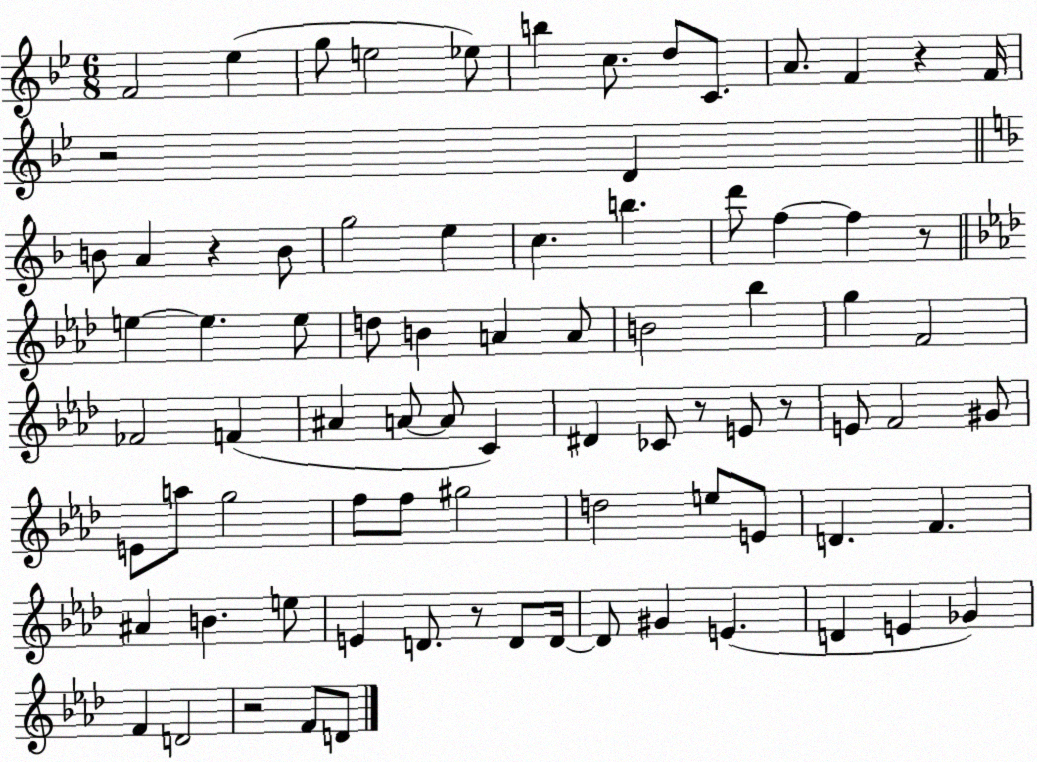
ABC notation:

X:1
T:
M:6/8
L:1/8
K:Bb
F4 (e2 | g =e4 _e) | =b2 c3/2 d C3/2 | A3/2 F2 z2 F/2 |
z4 D2 ||
K:F
=B A2 z2 =B | g4 e2 | c3 =b3 | d' f2- f2 z ||
K:Ab
=e2- =e3 =e | =d =B2 =A2 =A | =B4 _b2 | g2 F4 |
_F4 (=F2 | ^A2 =A- =A C2) | ^D2 _C z =E z | =E F4 ^G |
=E =a g4 | f f ^g4 | =d4 =e =E | =D3 F3 |
^A2 =B3 =e | =E2 =D3/2 z =D =D/2- | =D ^G2 (=E3 | =D2 =E2 _G2) |
F2 =D4 | z4 F =D |]